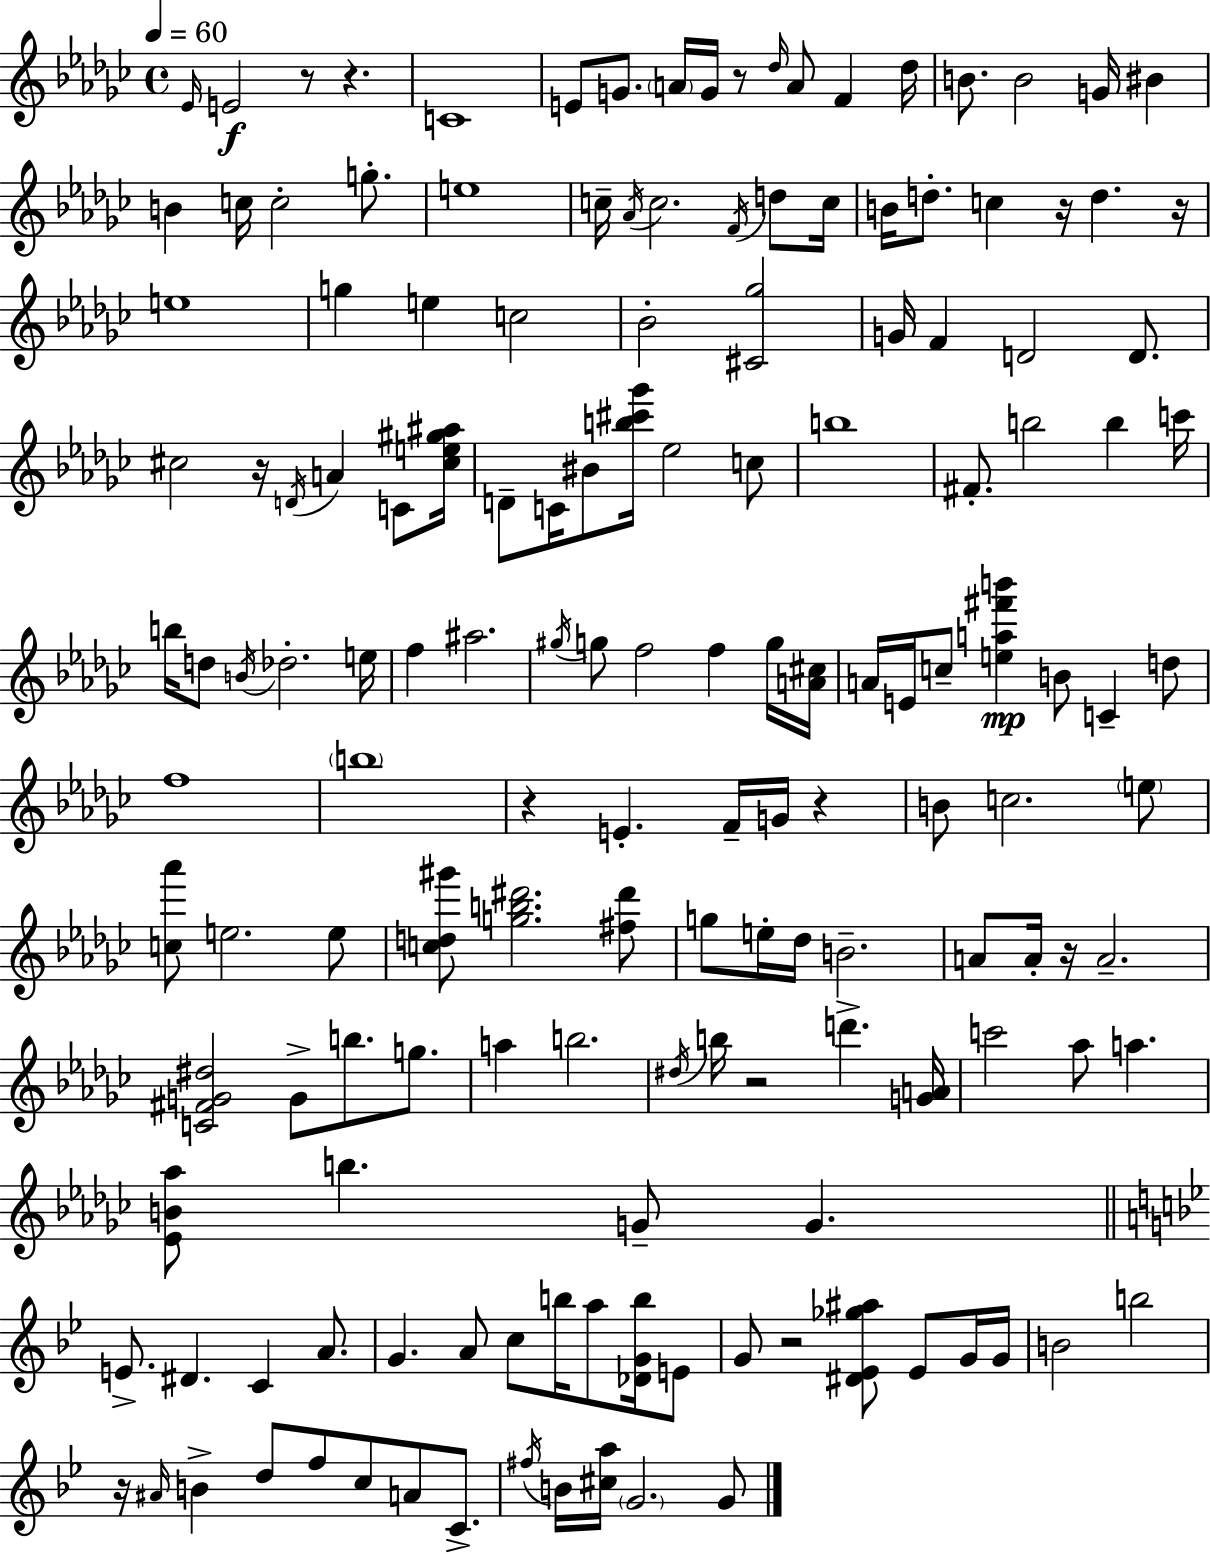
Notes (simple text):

{Eb4/s} E4/h R/e R/q. C4/w E4/e G4/e. A4/s G4/s R/e {Db5/s} A4/e F4/q Db5/s B4/e. B4/h G4/s B#4/q B4/q C5/s C5/h G5/e. E5/w C5/s {Ab4/s} C5/h. {F4/s} D5/e C5/s B4/s D5/e. C5/q R/s D5/q. R/s E5/w G5/q E5/q C5/h Bb4/h [C#4,Gb5]/h G4/s F4/q D4/h D4/e. C#5/h R/s {D4/s} A4/q C4/e [C#5,E5,G#5,A#5]/s D4/e C4/s B#4/e [B5,C#6,Gb6]/s Eb5/h C5/e B5/w F#4/e. B5/h B5/q C6/s B5/s D5/e {B4/s} Db5/h. E5/s F5/q A#5/h. {G#5/s} G5/e F5/h F5/q G5/s [A4,C#5]/s A4/s E4/s C5/e [E5,A5,F#6,B6]/q B4/e C4/q D5/e F5/w B5/w R/q E4/q. F4/s G4/s R/q B4/e C5/h. E5/e [C5,Ab6]/e E5/h. E5/e [C5,D5,G#6]/e [G5,B5,D#6]/h. [F#5,D#6]/e G5/e E5/s Db5/s B4/h. A4/e A4/s R/s A4/h. [C4,F#4,G4,D#5]/h G4/e B5/e. G5/e. A5/q B5/h. {D#5/s} B5/s R/h D6/q. [G4,A4]/s C6/h Ab5/e A5/q. [Eb4,B4,Ab5]/e B5/q. G4/e G4/q. E4/e. D#4/q. C4/q A4/e. G4/q. A4/e C5/e B5/s A5/e [Db4,G4,B5]/s E4/e G4/e R/h [D#4,Eb4,Gb5,A#5]/e Eb4/e G4/s G4/s B4/h B5/h R/s {A#4/s} B4/q D5/e F5/e C5/e A4/e C4/e. {F#5/s} B4/s [C#5,A5]/s G4/h. G4/e